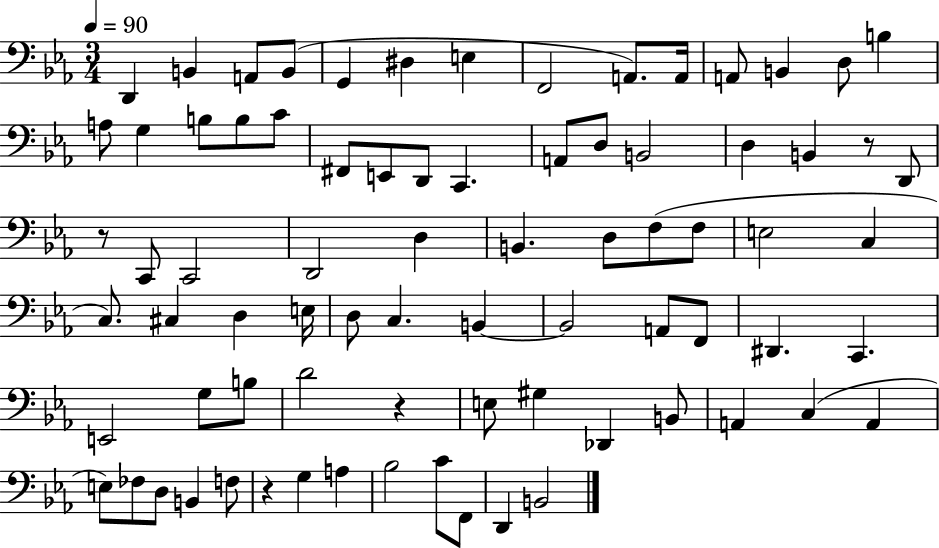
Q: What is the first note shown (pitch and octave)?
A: D2